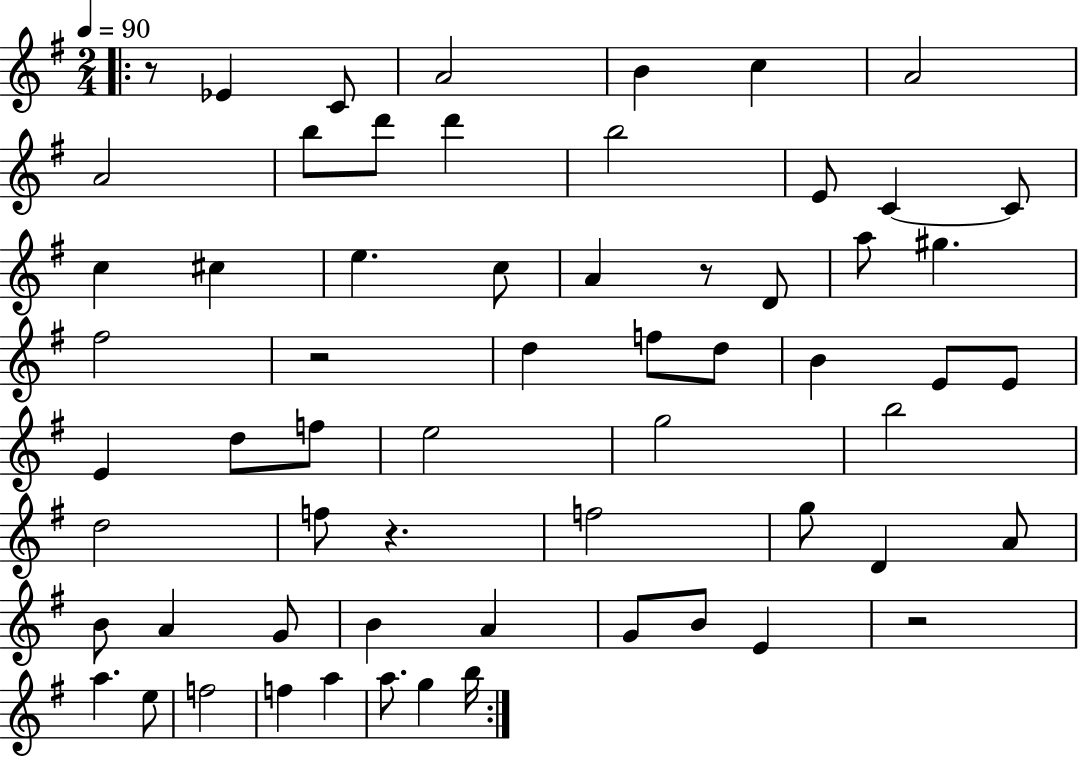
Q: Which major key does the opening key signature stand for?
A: G major